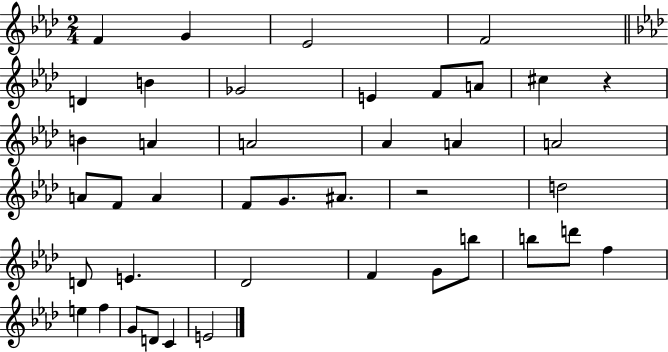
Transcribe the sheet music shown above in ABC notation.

X:1
T:
M:2/4
L:1/8
K:Ab
F2 G2 | E4 | F4 ||
K:Ab
=D2 =B2 | _G4 | =E2 F =A | ^c2 z2 |
=B2 =A2 | =A4 | A2 =A2 | =A4 |
=A F =A2 | F G3/2 ^A3/2 | z4 | =d4 |
=D =E3 | D4 | F2 G =b | =b =d' f2 |
=e2 f2 | G =D C2 | =E4 |]